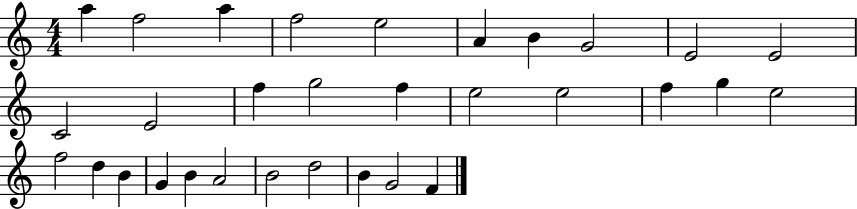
A5/q F5/h A5/q F5/h E5/h A4/q B4/q G4/h E4/h E4/h C4/h E4/h F5/q G5/h F5/q E5/h E5/h F5/q G5/q E5/h F5/h D5/q B4/q G4/q B4/q A4/h B4/h D5/h B4/q G4/h F4/q